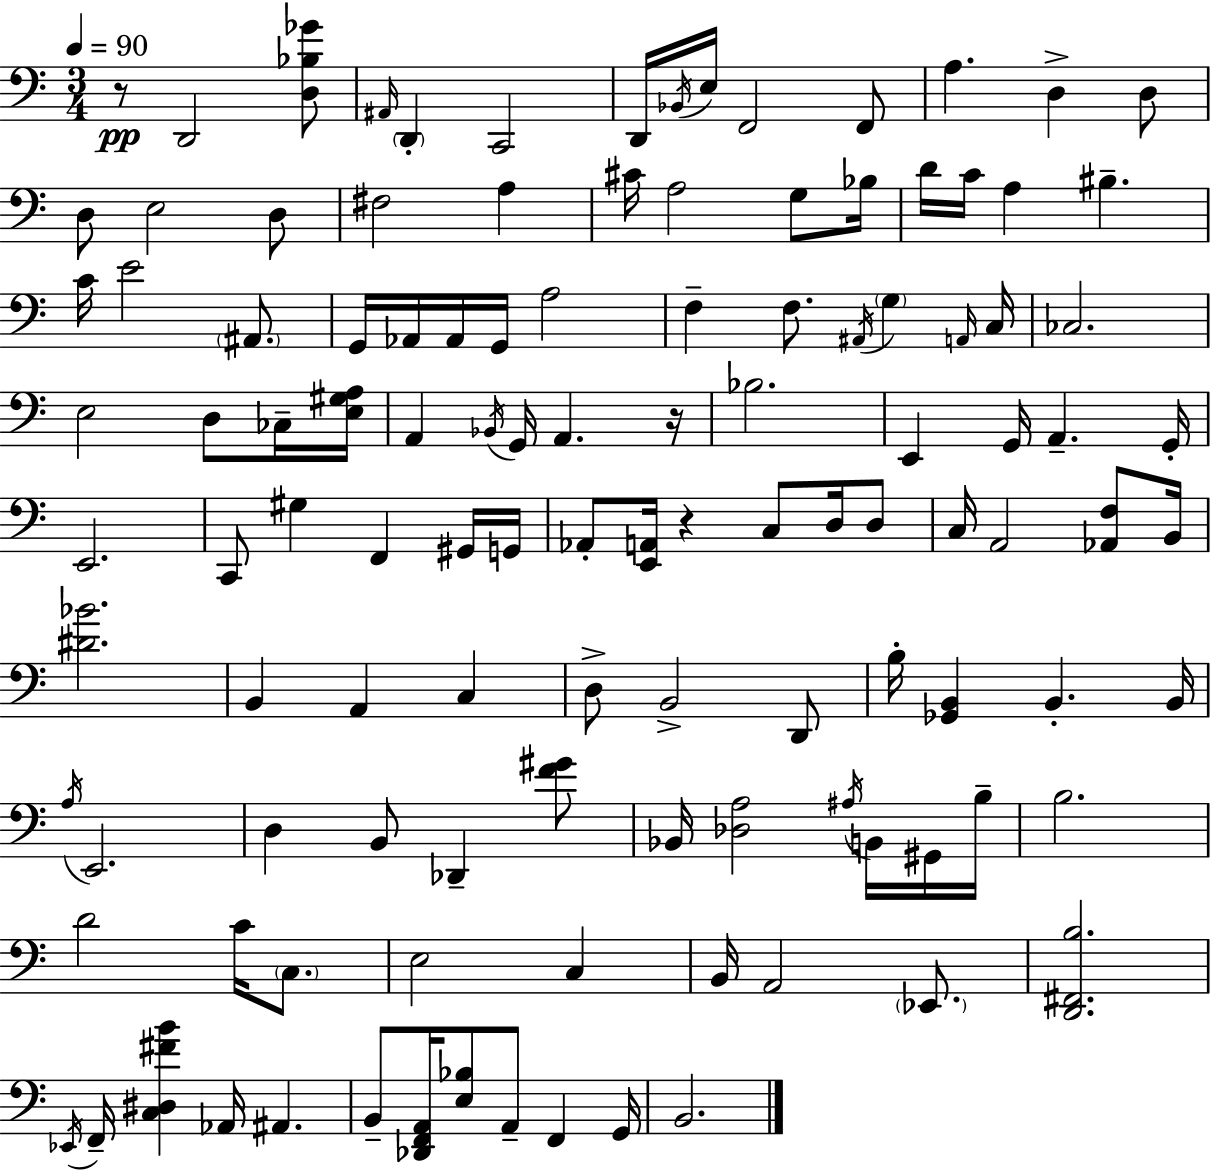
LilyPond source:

{
  \clef bass
  \numericTimeSignature
  \time 3/4
  \key a \minor
  \tempo 4 = 90
  r8\pp d,2 <d bes ges'>8 | \grace { ais,16 } \parenthesize d,4-. c,2 | d,16 \acciaccatura { bes,16 } e16 f,2 f,8 | a4. d4-> d8 | \break d8 e2 d8 | fis2 a4 | cis'16 a2 g8 bes16 | d'16 c'16 a4 bis4.-- | \break c'16 e'2 \parenthesize ais,8. | g,16 aes,16 aes,16 g,16 a2 | f4-- f8. \acciaccatura { ais,16 } \parenthesize g4 \grace { a,16 } c16 | ces2. | \break e2 d8 ces16-- <e gis a>16 | a,4 \acciaccatura { bes,16 } g,16 a,4. r16 | bes2. | e,4 g,16 a,4.-- g,16-. | \break e,2. | c,8 gis4 f,4 gis,16 g,16 | aes,8-. <e, a,>16 r4 c8 d16 d8 | c16 a,2 <aes, f>8 b,16 | \break <dis' bes'>2. | b,4 a,4 c4 | d8-> b,2-> d,8 | b16-. <ges, b,>4 b,4.-. b,16 | \break \acciaccatura { a16 } e,2. | d4 b,8 des,4-- <f' gis'>8 | bes,16 <des a>2 \acciaccatura { ais16 } b,16 gis,16 b16-- | b2. | \break d'2 c'16 \parenthesize c8. | e2 c4 | b,16 a,2 \parenthesize ees,8. | <d, fis, b>2. | \break \acciaccatura { ees,16 } f,16-- <c dis fis' b'>4 aes,16 ais,4. | b,8-- <des, f, a,>16 <e bes>8 a,8-- f,4 g,16 | b,2. | \bar "|."
}